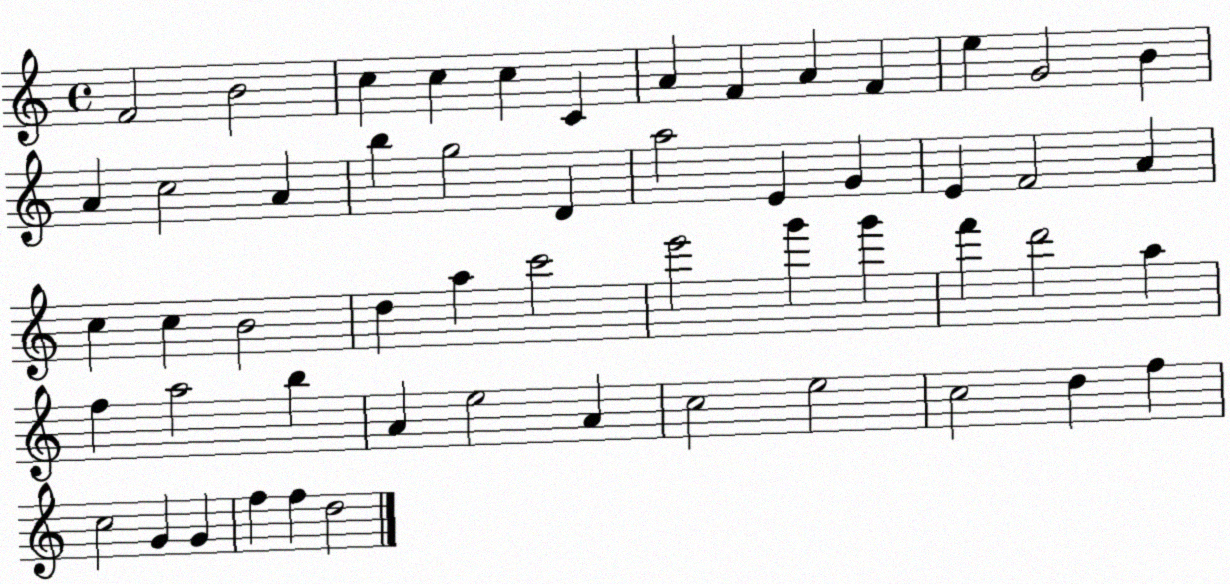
X:1
T:
M:C
L:1/8
K:C
F4 B4 | c2 c2 c2 C2 | A2 F2 A2 F2 | e2 G4 B2 |
A2 c4 A2 | b2 g4 D2 | a4 E2 G2 | E2 F4 A2 |
c2 c2 B4 | d2 a2 c'4 | e'4 g'2 g'2 | f'2 d'4 a2 |
f2 a4 b2 | A2 e4 A2 | c4 e4 | c4 d2 f2 |
c4 G2 G2 | f2 f2 d4 |]